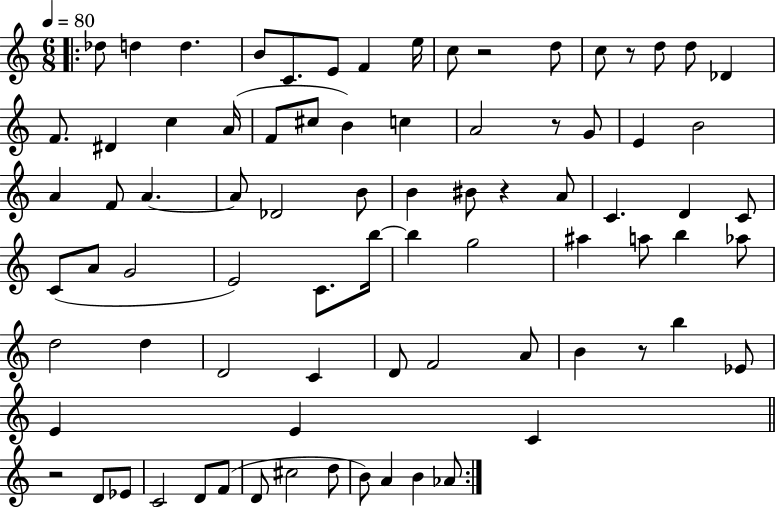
Db5/e D5/q D5/q. B4/e C4/e. E4/e F4/q E5/s C5/e R/h D5/e C5/e R/e D5/e D5/e Db4/q F4/e. D#4/q C5/q A4/s F4/e C#5/e B4/q C5/q A4/h R/e G4/e E4/q B4/h A4/q F4/e A4/q. A4/e Db4/h B4/e B4/q B#4/e R/q A4/e C4/q. D4/q C4/e C4/e A4/e G4/h E4/h C4/e. B5/s B5/q G5/h A#5/q A5/e B5/q Ab5/e D5/h D5/q D4/h C4/q D4/e F4/h A4/e B4/q R/e B5/q Eb4/e E4/q E4/q C4/q R/h D4/e Eb4/e C4/h D4/e F4/e D4/e C#5/h D5/e B4/e A4/q B4/q Ab4/e